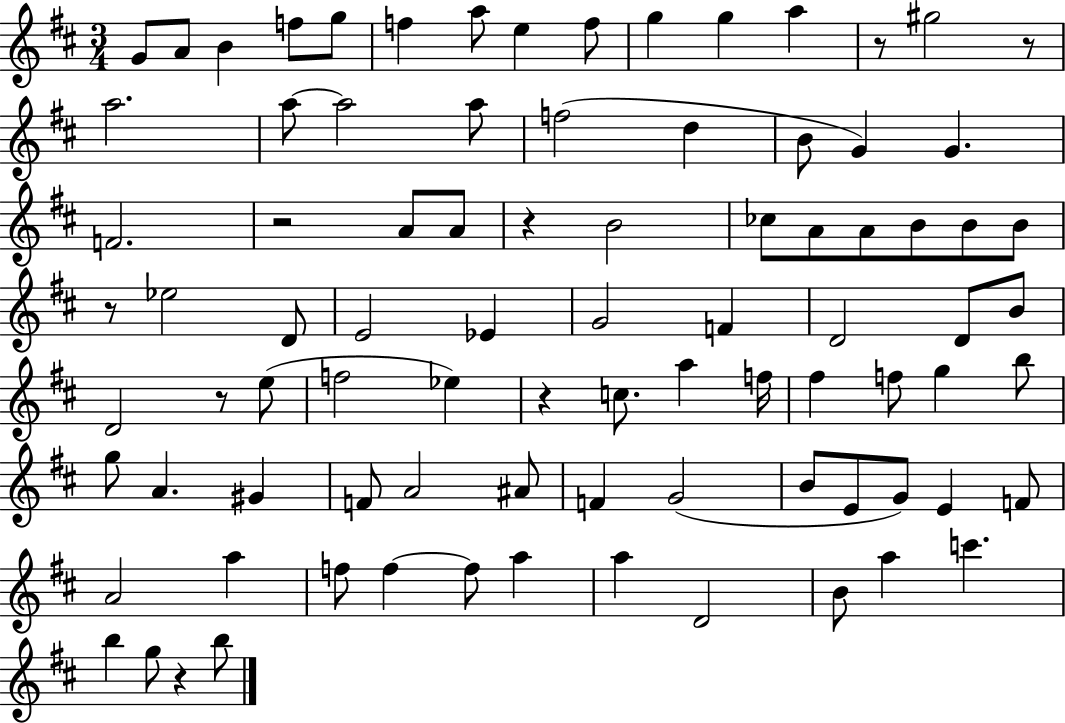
G4/e A4/e B4/q F5/e G5/e F5/q A5/e E5/q F5/e G5/q G5/q A5/q R/e G#5/h R/e A5/h. A5/e A5/h A5/e F5/h D5/q B4/e G4/q G4/q. F4/h. R/h A4/e A4/e R/q B4/h Cb5/e A4/e A4/e B4/e B4/e B4/e R/e Eb5/h D4/e E4/h Eb4/q G4/h F4/q D4/h D4/e B4/e D4/h R/e E5/e F5/h Eb5/q R/q C5/e. A5/q F5/s F#5/q F5/e G5/q B5/e G5/e A4/q. G#4/q F4/e A4/h A#4/e F4/q G4/h B4/e E4/e G4/e E4/q F4/e A4/h A5/q F5/e F5/q F5/e A5/q A5/q D4/h B4/e A5/q C6/q. B5/q G5/e R/q B5/e